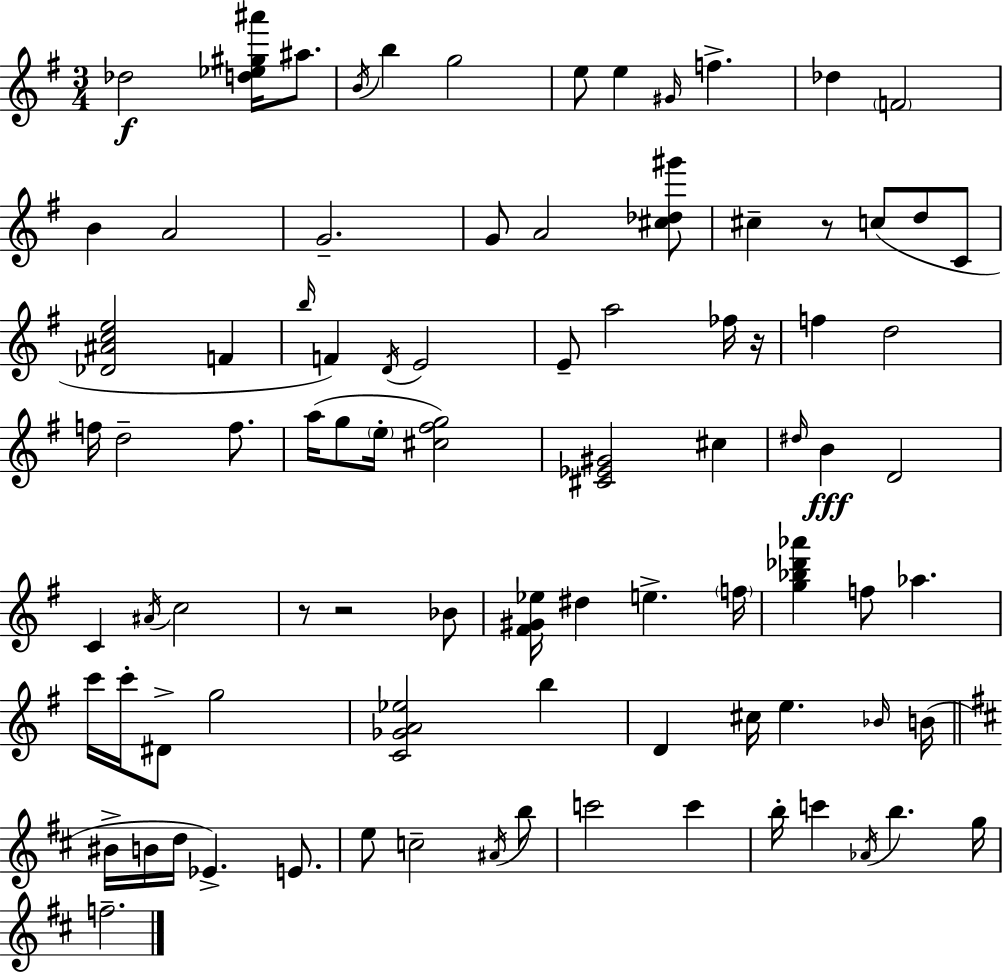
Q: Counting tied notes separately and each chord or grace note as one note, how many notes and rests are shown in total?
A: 88